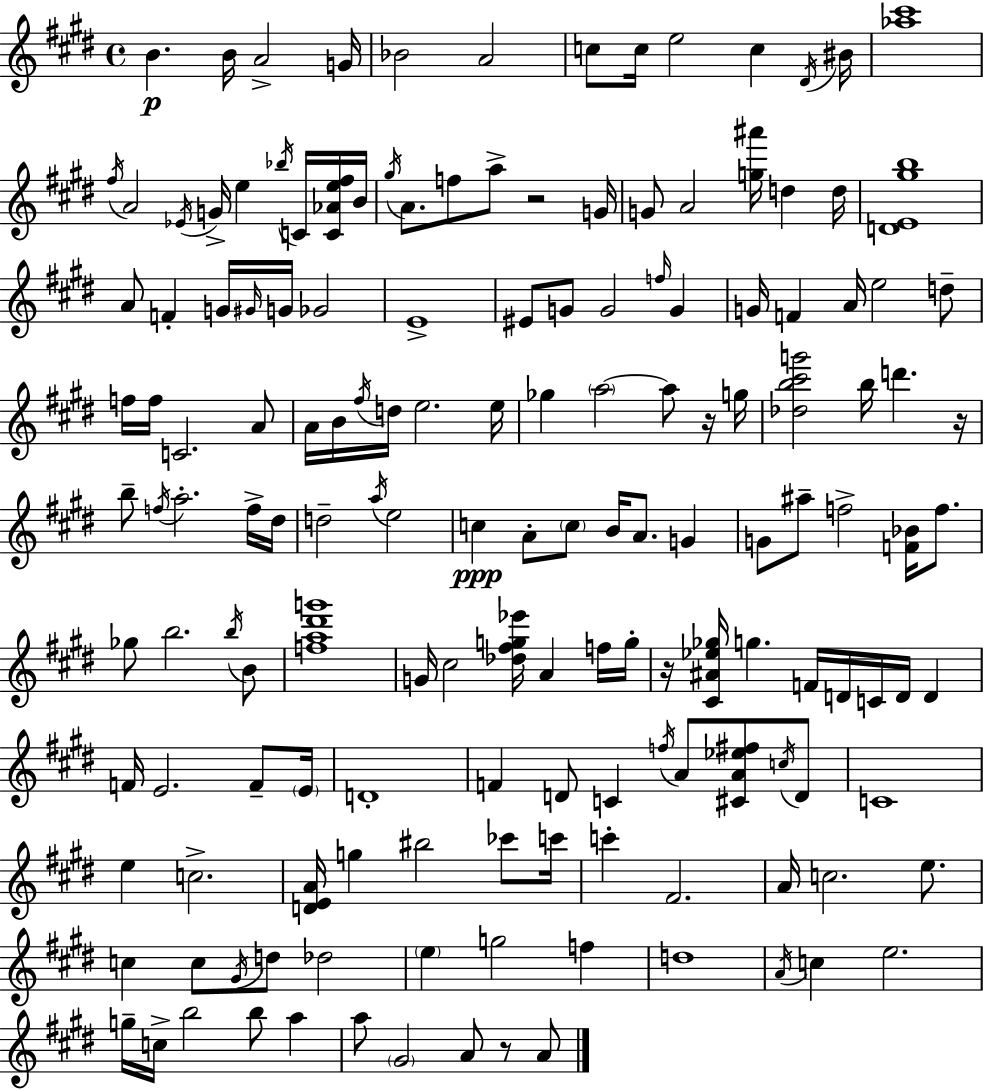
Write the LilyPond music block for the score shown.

{
  \clef treble
  \time 4/4
  \defaultTimeSignature
  \key e \major
  b'4.\p b'16 a'2-> g'16 | bes'2 a'2 | c''8 c''16 e''2 c''4 \acciaccatura { dis'16 } bis'16 | <aes'' cis'''>1 | \break \acciaccatura { fis''16 } a'2 \acciaccatura { ees'16 } g'16-> e''4 \acciaccatura { bes''16 } c'16 <c' aes' e'' fis''>16 b'16 | \acciaccatura { gis''16 } a'8. f''8 a''8-> r2 g'16 | g'8 a'2 <g'' ais'''>16 d''4 d''16 | <d' e' gis'' b''>1 | \break a'8 f'4-. g'16 \grace { gis'16 } g'16 ges'2 | e'1-> | eis'8 g'8 g'2 \grace { f''16 } g'4 | g'16 f'4 a'16 e''2 d''8-- | \break f''16 f''16 c'2. a'8 | a'16 b'16 \acciaccatura { fis''16 } d''16 e''2. e''16 | ges''4 \parenthesize a''2~ a''8 r16 g''16 | <des'' b'' cis''' g'''>2 b''16 d'''4. r16 | \break b''8-- \acciaccatura { f''16 } a''2.-. f''16-> dis''16 | d''2-- \acciaccatura { a''16 } e''2 | c''4\ppp a'8-. \parenthesize c''8 b'16 a'8. g'4 | g'8 ais''8-- f''2-> <f' bes'>16 f''8. | \break ges''8 b''2. \acciaccatura { b''16 } b'8 | <f'' a'' dis''' g'''>1 | g'16 cis''2 <des'' fis'' g'' ees'''>16 a'4 f''16 g''16-. | r16 <cis' ais' ees'' ges''>16 g''4. f'16 d'16 c'16 d'16 d'4 | \break f'16 e'2. f'8-- \parenthesize e'16 | d'1-. | f'4 d'8 c'4 \acciaccatura { f''16 } a'8 <cis' a' ees'' fis''>8 \acciaccatura { c''16 } d'8 | c'1 | \break e''4 c''2.-> | <d' e' a'>16 g''4 bis''2 ces'''8 c'''16 | c'''4-. fis'2. | a'16 c''2. e''8. | \break c''4 c''8 \acciaccatura { gis'16 } d''8 des''2 | \parenthesize e''4 g''2 f''4 | d''1 | \acciaccatura { a'16 } c''4 e''2. | \break g''16-- c''16-> b''2 b''8 a''4 | a''8 \parenthesize gis'2 a'8 r8 a'8 | \bar "|."
}